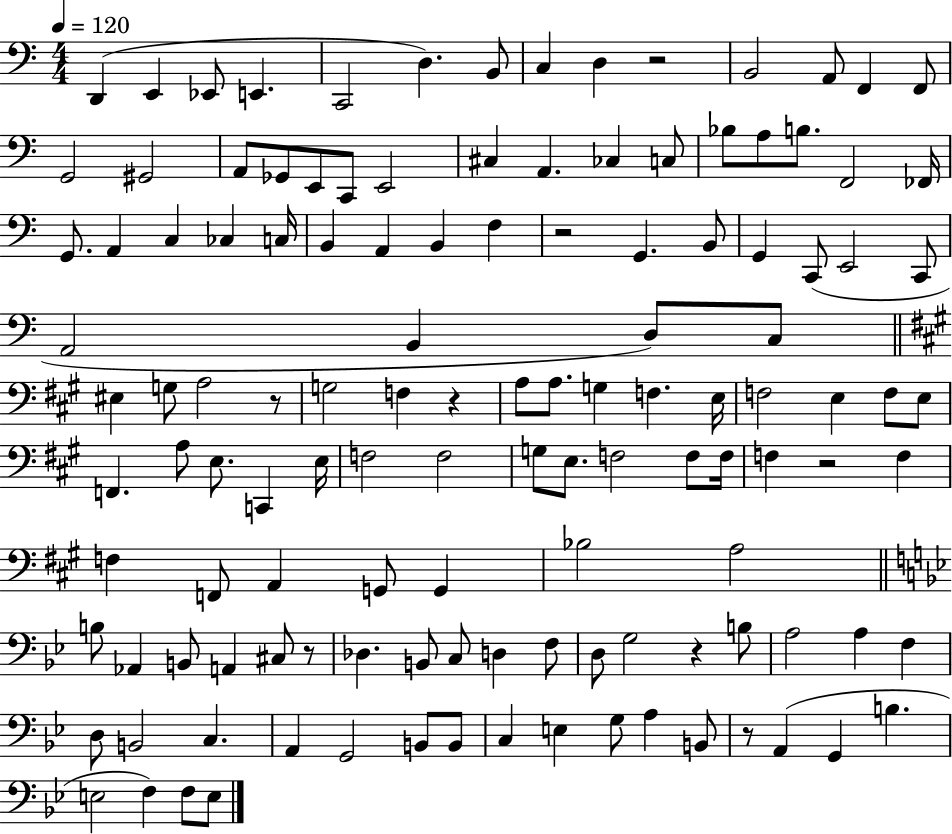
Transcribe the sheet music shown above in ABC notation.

X:1
T:
M:4/4
L:1/8
Q:1/4=120
K:C clef=bass
(D,,2 E,,2 _E,, =E,,3 | C,,4 D,3) B,, | C,2 D,2 z4 | B,,4 A,, F,,2 F,, |
G,,4 ^G,,4 | A,, _G,, E,, C,, E,,4 | ^C,2 A,,3 _C,2 =C, | _B, A, =B,3/2 F,,4 _F,,/2 |
G,,3/2 A,,2 C,2 _C,2 =C,/2 | B,,2 A,,2 B,,2 F,2 | z4 G,,3 B,, | G,,2 (C,, E,,4 C,, |
A,,4 B,,2 D,) C, ||
K:A clef=bass
^E,2 =G, A,4 z | =G,4 =F,2 z2 | A, A,3/2 =G,2 =F,3 E,/2 | =F,4 E,2 =F, E, |
=F,,3 A, E,3/2 =C,,2 E,/2 | =F,4 =F,4 | =G, E,3/2 =F,4 =F, =F,/2 | =F,2 z4 =F,2 |
=F,2 =F,, A,,2 =G,, =G,,2 | _B,4 A,4 ||
K:Bb clef=bass
=B, _A,,2 =B,, =A,,2 ^C, z | _D,3 =B,, C, =D,2 F, | D, G,4 z2 =B, | A,4 A,2 F,2 |
D, =B,,4 C,3 | A,,2 G,,4 =B,, =B,, | C,2 =E,2 G, A,2 =B,, | z (A,,2 G,,2 =B,3 |
=E,4 F,2) F, =E, |]